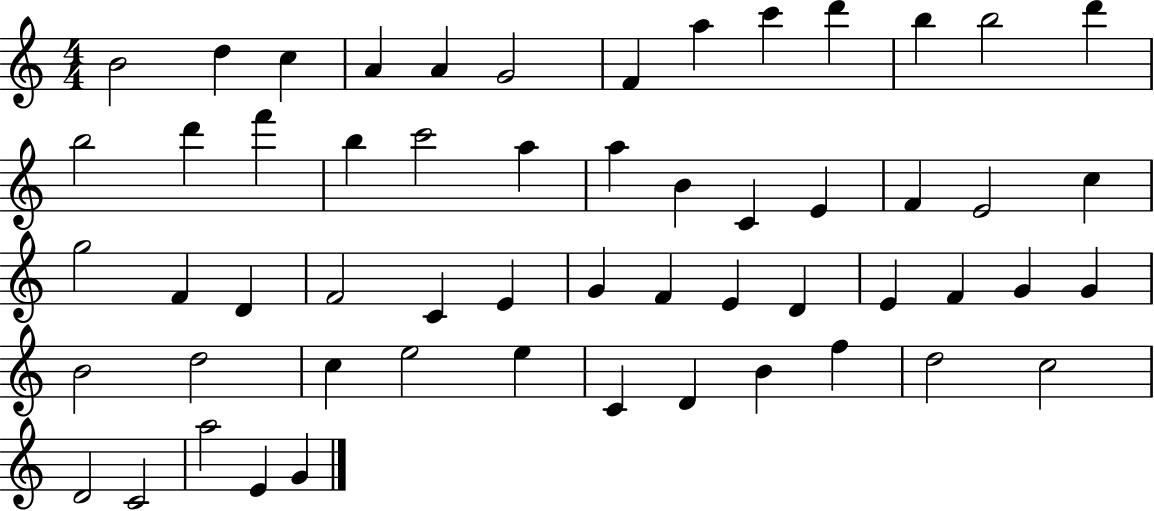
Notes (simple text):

B4/h D5/q C5/q A4/q A4/q G4/h F4/q A5/q C6/q D6/q B5/q B5/h D6/q B5/h D6/q F6/q B5/q C6/h A5/q A5/q B4/q C4/q E4/q F4/q E4/h C5/q G5/h F4/q D4/q F4/h C4/q E4/q G4/q F4/q E4/q D4/q E4/q F4/q G4/q G4/q B4/h D5/h C5/q E5/h E5/q C4/q D4/q B4/q F5/q D5/h C5/h D4/h C4/h A5/h E4/q G4/q